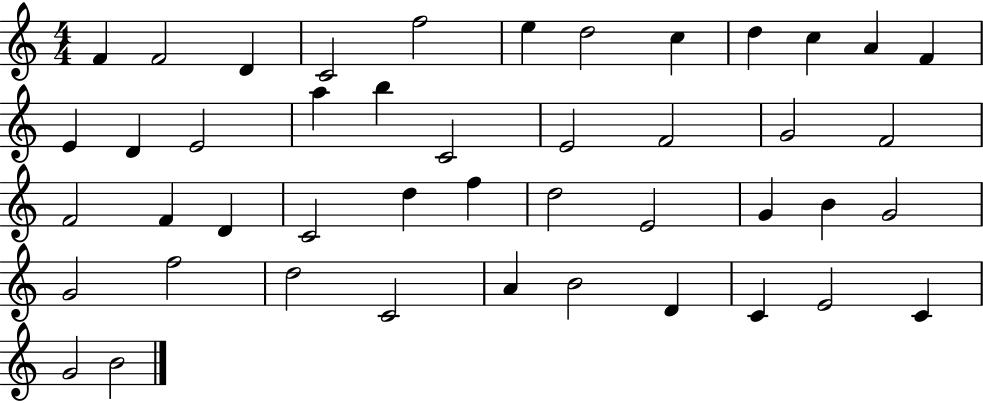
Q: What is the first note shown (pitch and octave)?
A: F4